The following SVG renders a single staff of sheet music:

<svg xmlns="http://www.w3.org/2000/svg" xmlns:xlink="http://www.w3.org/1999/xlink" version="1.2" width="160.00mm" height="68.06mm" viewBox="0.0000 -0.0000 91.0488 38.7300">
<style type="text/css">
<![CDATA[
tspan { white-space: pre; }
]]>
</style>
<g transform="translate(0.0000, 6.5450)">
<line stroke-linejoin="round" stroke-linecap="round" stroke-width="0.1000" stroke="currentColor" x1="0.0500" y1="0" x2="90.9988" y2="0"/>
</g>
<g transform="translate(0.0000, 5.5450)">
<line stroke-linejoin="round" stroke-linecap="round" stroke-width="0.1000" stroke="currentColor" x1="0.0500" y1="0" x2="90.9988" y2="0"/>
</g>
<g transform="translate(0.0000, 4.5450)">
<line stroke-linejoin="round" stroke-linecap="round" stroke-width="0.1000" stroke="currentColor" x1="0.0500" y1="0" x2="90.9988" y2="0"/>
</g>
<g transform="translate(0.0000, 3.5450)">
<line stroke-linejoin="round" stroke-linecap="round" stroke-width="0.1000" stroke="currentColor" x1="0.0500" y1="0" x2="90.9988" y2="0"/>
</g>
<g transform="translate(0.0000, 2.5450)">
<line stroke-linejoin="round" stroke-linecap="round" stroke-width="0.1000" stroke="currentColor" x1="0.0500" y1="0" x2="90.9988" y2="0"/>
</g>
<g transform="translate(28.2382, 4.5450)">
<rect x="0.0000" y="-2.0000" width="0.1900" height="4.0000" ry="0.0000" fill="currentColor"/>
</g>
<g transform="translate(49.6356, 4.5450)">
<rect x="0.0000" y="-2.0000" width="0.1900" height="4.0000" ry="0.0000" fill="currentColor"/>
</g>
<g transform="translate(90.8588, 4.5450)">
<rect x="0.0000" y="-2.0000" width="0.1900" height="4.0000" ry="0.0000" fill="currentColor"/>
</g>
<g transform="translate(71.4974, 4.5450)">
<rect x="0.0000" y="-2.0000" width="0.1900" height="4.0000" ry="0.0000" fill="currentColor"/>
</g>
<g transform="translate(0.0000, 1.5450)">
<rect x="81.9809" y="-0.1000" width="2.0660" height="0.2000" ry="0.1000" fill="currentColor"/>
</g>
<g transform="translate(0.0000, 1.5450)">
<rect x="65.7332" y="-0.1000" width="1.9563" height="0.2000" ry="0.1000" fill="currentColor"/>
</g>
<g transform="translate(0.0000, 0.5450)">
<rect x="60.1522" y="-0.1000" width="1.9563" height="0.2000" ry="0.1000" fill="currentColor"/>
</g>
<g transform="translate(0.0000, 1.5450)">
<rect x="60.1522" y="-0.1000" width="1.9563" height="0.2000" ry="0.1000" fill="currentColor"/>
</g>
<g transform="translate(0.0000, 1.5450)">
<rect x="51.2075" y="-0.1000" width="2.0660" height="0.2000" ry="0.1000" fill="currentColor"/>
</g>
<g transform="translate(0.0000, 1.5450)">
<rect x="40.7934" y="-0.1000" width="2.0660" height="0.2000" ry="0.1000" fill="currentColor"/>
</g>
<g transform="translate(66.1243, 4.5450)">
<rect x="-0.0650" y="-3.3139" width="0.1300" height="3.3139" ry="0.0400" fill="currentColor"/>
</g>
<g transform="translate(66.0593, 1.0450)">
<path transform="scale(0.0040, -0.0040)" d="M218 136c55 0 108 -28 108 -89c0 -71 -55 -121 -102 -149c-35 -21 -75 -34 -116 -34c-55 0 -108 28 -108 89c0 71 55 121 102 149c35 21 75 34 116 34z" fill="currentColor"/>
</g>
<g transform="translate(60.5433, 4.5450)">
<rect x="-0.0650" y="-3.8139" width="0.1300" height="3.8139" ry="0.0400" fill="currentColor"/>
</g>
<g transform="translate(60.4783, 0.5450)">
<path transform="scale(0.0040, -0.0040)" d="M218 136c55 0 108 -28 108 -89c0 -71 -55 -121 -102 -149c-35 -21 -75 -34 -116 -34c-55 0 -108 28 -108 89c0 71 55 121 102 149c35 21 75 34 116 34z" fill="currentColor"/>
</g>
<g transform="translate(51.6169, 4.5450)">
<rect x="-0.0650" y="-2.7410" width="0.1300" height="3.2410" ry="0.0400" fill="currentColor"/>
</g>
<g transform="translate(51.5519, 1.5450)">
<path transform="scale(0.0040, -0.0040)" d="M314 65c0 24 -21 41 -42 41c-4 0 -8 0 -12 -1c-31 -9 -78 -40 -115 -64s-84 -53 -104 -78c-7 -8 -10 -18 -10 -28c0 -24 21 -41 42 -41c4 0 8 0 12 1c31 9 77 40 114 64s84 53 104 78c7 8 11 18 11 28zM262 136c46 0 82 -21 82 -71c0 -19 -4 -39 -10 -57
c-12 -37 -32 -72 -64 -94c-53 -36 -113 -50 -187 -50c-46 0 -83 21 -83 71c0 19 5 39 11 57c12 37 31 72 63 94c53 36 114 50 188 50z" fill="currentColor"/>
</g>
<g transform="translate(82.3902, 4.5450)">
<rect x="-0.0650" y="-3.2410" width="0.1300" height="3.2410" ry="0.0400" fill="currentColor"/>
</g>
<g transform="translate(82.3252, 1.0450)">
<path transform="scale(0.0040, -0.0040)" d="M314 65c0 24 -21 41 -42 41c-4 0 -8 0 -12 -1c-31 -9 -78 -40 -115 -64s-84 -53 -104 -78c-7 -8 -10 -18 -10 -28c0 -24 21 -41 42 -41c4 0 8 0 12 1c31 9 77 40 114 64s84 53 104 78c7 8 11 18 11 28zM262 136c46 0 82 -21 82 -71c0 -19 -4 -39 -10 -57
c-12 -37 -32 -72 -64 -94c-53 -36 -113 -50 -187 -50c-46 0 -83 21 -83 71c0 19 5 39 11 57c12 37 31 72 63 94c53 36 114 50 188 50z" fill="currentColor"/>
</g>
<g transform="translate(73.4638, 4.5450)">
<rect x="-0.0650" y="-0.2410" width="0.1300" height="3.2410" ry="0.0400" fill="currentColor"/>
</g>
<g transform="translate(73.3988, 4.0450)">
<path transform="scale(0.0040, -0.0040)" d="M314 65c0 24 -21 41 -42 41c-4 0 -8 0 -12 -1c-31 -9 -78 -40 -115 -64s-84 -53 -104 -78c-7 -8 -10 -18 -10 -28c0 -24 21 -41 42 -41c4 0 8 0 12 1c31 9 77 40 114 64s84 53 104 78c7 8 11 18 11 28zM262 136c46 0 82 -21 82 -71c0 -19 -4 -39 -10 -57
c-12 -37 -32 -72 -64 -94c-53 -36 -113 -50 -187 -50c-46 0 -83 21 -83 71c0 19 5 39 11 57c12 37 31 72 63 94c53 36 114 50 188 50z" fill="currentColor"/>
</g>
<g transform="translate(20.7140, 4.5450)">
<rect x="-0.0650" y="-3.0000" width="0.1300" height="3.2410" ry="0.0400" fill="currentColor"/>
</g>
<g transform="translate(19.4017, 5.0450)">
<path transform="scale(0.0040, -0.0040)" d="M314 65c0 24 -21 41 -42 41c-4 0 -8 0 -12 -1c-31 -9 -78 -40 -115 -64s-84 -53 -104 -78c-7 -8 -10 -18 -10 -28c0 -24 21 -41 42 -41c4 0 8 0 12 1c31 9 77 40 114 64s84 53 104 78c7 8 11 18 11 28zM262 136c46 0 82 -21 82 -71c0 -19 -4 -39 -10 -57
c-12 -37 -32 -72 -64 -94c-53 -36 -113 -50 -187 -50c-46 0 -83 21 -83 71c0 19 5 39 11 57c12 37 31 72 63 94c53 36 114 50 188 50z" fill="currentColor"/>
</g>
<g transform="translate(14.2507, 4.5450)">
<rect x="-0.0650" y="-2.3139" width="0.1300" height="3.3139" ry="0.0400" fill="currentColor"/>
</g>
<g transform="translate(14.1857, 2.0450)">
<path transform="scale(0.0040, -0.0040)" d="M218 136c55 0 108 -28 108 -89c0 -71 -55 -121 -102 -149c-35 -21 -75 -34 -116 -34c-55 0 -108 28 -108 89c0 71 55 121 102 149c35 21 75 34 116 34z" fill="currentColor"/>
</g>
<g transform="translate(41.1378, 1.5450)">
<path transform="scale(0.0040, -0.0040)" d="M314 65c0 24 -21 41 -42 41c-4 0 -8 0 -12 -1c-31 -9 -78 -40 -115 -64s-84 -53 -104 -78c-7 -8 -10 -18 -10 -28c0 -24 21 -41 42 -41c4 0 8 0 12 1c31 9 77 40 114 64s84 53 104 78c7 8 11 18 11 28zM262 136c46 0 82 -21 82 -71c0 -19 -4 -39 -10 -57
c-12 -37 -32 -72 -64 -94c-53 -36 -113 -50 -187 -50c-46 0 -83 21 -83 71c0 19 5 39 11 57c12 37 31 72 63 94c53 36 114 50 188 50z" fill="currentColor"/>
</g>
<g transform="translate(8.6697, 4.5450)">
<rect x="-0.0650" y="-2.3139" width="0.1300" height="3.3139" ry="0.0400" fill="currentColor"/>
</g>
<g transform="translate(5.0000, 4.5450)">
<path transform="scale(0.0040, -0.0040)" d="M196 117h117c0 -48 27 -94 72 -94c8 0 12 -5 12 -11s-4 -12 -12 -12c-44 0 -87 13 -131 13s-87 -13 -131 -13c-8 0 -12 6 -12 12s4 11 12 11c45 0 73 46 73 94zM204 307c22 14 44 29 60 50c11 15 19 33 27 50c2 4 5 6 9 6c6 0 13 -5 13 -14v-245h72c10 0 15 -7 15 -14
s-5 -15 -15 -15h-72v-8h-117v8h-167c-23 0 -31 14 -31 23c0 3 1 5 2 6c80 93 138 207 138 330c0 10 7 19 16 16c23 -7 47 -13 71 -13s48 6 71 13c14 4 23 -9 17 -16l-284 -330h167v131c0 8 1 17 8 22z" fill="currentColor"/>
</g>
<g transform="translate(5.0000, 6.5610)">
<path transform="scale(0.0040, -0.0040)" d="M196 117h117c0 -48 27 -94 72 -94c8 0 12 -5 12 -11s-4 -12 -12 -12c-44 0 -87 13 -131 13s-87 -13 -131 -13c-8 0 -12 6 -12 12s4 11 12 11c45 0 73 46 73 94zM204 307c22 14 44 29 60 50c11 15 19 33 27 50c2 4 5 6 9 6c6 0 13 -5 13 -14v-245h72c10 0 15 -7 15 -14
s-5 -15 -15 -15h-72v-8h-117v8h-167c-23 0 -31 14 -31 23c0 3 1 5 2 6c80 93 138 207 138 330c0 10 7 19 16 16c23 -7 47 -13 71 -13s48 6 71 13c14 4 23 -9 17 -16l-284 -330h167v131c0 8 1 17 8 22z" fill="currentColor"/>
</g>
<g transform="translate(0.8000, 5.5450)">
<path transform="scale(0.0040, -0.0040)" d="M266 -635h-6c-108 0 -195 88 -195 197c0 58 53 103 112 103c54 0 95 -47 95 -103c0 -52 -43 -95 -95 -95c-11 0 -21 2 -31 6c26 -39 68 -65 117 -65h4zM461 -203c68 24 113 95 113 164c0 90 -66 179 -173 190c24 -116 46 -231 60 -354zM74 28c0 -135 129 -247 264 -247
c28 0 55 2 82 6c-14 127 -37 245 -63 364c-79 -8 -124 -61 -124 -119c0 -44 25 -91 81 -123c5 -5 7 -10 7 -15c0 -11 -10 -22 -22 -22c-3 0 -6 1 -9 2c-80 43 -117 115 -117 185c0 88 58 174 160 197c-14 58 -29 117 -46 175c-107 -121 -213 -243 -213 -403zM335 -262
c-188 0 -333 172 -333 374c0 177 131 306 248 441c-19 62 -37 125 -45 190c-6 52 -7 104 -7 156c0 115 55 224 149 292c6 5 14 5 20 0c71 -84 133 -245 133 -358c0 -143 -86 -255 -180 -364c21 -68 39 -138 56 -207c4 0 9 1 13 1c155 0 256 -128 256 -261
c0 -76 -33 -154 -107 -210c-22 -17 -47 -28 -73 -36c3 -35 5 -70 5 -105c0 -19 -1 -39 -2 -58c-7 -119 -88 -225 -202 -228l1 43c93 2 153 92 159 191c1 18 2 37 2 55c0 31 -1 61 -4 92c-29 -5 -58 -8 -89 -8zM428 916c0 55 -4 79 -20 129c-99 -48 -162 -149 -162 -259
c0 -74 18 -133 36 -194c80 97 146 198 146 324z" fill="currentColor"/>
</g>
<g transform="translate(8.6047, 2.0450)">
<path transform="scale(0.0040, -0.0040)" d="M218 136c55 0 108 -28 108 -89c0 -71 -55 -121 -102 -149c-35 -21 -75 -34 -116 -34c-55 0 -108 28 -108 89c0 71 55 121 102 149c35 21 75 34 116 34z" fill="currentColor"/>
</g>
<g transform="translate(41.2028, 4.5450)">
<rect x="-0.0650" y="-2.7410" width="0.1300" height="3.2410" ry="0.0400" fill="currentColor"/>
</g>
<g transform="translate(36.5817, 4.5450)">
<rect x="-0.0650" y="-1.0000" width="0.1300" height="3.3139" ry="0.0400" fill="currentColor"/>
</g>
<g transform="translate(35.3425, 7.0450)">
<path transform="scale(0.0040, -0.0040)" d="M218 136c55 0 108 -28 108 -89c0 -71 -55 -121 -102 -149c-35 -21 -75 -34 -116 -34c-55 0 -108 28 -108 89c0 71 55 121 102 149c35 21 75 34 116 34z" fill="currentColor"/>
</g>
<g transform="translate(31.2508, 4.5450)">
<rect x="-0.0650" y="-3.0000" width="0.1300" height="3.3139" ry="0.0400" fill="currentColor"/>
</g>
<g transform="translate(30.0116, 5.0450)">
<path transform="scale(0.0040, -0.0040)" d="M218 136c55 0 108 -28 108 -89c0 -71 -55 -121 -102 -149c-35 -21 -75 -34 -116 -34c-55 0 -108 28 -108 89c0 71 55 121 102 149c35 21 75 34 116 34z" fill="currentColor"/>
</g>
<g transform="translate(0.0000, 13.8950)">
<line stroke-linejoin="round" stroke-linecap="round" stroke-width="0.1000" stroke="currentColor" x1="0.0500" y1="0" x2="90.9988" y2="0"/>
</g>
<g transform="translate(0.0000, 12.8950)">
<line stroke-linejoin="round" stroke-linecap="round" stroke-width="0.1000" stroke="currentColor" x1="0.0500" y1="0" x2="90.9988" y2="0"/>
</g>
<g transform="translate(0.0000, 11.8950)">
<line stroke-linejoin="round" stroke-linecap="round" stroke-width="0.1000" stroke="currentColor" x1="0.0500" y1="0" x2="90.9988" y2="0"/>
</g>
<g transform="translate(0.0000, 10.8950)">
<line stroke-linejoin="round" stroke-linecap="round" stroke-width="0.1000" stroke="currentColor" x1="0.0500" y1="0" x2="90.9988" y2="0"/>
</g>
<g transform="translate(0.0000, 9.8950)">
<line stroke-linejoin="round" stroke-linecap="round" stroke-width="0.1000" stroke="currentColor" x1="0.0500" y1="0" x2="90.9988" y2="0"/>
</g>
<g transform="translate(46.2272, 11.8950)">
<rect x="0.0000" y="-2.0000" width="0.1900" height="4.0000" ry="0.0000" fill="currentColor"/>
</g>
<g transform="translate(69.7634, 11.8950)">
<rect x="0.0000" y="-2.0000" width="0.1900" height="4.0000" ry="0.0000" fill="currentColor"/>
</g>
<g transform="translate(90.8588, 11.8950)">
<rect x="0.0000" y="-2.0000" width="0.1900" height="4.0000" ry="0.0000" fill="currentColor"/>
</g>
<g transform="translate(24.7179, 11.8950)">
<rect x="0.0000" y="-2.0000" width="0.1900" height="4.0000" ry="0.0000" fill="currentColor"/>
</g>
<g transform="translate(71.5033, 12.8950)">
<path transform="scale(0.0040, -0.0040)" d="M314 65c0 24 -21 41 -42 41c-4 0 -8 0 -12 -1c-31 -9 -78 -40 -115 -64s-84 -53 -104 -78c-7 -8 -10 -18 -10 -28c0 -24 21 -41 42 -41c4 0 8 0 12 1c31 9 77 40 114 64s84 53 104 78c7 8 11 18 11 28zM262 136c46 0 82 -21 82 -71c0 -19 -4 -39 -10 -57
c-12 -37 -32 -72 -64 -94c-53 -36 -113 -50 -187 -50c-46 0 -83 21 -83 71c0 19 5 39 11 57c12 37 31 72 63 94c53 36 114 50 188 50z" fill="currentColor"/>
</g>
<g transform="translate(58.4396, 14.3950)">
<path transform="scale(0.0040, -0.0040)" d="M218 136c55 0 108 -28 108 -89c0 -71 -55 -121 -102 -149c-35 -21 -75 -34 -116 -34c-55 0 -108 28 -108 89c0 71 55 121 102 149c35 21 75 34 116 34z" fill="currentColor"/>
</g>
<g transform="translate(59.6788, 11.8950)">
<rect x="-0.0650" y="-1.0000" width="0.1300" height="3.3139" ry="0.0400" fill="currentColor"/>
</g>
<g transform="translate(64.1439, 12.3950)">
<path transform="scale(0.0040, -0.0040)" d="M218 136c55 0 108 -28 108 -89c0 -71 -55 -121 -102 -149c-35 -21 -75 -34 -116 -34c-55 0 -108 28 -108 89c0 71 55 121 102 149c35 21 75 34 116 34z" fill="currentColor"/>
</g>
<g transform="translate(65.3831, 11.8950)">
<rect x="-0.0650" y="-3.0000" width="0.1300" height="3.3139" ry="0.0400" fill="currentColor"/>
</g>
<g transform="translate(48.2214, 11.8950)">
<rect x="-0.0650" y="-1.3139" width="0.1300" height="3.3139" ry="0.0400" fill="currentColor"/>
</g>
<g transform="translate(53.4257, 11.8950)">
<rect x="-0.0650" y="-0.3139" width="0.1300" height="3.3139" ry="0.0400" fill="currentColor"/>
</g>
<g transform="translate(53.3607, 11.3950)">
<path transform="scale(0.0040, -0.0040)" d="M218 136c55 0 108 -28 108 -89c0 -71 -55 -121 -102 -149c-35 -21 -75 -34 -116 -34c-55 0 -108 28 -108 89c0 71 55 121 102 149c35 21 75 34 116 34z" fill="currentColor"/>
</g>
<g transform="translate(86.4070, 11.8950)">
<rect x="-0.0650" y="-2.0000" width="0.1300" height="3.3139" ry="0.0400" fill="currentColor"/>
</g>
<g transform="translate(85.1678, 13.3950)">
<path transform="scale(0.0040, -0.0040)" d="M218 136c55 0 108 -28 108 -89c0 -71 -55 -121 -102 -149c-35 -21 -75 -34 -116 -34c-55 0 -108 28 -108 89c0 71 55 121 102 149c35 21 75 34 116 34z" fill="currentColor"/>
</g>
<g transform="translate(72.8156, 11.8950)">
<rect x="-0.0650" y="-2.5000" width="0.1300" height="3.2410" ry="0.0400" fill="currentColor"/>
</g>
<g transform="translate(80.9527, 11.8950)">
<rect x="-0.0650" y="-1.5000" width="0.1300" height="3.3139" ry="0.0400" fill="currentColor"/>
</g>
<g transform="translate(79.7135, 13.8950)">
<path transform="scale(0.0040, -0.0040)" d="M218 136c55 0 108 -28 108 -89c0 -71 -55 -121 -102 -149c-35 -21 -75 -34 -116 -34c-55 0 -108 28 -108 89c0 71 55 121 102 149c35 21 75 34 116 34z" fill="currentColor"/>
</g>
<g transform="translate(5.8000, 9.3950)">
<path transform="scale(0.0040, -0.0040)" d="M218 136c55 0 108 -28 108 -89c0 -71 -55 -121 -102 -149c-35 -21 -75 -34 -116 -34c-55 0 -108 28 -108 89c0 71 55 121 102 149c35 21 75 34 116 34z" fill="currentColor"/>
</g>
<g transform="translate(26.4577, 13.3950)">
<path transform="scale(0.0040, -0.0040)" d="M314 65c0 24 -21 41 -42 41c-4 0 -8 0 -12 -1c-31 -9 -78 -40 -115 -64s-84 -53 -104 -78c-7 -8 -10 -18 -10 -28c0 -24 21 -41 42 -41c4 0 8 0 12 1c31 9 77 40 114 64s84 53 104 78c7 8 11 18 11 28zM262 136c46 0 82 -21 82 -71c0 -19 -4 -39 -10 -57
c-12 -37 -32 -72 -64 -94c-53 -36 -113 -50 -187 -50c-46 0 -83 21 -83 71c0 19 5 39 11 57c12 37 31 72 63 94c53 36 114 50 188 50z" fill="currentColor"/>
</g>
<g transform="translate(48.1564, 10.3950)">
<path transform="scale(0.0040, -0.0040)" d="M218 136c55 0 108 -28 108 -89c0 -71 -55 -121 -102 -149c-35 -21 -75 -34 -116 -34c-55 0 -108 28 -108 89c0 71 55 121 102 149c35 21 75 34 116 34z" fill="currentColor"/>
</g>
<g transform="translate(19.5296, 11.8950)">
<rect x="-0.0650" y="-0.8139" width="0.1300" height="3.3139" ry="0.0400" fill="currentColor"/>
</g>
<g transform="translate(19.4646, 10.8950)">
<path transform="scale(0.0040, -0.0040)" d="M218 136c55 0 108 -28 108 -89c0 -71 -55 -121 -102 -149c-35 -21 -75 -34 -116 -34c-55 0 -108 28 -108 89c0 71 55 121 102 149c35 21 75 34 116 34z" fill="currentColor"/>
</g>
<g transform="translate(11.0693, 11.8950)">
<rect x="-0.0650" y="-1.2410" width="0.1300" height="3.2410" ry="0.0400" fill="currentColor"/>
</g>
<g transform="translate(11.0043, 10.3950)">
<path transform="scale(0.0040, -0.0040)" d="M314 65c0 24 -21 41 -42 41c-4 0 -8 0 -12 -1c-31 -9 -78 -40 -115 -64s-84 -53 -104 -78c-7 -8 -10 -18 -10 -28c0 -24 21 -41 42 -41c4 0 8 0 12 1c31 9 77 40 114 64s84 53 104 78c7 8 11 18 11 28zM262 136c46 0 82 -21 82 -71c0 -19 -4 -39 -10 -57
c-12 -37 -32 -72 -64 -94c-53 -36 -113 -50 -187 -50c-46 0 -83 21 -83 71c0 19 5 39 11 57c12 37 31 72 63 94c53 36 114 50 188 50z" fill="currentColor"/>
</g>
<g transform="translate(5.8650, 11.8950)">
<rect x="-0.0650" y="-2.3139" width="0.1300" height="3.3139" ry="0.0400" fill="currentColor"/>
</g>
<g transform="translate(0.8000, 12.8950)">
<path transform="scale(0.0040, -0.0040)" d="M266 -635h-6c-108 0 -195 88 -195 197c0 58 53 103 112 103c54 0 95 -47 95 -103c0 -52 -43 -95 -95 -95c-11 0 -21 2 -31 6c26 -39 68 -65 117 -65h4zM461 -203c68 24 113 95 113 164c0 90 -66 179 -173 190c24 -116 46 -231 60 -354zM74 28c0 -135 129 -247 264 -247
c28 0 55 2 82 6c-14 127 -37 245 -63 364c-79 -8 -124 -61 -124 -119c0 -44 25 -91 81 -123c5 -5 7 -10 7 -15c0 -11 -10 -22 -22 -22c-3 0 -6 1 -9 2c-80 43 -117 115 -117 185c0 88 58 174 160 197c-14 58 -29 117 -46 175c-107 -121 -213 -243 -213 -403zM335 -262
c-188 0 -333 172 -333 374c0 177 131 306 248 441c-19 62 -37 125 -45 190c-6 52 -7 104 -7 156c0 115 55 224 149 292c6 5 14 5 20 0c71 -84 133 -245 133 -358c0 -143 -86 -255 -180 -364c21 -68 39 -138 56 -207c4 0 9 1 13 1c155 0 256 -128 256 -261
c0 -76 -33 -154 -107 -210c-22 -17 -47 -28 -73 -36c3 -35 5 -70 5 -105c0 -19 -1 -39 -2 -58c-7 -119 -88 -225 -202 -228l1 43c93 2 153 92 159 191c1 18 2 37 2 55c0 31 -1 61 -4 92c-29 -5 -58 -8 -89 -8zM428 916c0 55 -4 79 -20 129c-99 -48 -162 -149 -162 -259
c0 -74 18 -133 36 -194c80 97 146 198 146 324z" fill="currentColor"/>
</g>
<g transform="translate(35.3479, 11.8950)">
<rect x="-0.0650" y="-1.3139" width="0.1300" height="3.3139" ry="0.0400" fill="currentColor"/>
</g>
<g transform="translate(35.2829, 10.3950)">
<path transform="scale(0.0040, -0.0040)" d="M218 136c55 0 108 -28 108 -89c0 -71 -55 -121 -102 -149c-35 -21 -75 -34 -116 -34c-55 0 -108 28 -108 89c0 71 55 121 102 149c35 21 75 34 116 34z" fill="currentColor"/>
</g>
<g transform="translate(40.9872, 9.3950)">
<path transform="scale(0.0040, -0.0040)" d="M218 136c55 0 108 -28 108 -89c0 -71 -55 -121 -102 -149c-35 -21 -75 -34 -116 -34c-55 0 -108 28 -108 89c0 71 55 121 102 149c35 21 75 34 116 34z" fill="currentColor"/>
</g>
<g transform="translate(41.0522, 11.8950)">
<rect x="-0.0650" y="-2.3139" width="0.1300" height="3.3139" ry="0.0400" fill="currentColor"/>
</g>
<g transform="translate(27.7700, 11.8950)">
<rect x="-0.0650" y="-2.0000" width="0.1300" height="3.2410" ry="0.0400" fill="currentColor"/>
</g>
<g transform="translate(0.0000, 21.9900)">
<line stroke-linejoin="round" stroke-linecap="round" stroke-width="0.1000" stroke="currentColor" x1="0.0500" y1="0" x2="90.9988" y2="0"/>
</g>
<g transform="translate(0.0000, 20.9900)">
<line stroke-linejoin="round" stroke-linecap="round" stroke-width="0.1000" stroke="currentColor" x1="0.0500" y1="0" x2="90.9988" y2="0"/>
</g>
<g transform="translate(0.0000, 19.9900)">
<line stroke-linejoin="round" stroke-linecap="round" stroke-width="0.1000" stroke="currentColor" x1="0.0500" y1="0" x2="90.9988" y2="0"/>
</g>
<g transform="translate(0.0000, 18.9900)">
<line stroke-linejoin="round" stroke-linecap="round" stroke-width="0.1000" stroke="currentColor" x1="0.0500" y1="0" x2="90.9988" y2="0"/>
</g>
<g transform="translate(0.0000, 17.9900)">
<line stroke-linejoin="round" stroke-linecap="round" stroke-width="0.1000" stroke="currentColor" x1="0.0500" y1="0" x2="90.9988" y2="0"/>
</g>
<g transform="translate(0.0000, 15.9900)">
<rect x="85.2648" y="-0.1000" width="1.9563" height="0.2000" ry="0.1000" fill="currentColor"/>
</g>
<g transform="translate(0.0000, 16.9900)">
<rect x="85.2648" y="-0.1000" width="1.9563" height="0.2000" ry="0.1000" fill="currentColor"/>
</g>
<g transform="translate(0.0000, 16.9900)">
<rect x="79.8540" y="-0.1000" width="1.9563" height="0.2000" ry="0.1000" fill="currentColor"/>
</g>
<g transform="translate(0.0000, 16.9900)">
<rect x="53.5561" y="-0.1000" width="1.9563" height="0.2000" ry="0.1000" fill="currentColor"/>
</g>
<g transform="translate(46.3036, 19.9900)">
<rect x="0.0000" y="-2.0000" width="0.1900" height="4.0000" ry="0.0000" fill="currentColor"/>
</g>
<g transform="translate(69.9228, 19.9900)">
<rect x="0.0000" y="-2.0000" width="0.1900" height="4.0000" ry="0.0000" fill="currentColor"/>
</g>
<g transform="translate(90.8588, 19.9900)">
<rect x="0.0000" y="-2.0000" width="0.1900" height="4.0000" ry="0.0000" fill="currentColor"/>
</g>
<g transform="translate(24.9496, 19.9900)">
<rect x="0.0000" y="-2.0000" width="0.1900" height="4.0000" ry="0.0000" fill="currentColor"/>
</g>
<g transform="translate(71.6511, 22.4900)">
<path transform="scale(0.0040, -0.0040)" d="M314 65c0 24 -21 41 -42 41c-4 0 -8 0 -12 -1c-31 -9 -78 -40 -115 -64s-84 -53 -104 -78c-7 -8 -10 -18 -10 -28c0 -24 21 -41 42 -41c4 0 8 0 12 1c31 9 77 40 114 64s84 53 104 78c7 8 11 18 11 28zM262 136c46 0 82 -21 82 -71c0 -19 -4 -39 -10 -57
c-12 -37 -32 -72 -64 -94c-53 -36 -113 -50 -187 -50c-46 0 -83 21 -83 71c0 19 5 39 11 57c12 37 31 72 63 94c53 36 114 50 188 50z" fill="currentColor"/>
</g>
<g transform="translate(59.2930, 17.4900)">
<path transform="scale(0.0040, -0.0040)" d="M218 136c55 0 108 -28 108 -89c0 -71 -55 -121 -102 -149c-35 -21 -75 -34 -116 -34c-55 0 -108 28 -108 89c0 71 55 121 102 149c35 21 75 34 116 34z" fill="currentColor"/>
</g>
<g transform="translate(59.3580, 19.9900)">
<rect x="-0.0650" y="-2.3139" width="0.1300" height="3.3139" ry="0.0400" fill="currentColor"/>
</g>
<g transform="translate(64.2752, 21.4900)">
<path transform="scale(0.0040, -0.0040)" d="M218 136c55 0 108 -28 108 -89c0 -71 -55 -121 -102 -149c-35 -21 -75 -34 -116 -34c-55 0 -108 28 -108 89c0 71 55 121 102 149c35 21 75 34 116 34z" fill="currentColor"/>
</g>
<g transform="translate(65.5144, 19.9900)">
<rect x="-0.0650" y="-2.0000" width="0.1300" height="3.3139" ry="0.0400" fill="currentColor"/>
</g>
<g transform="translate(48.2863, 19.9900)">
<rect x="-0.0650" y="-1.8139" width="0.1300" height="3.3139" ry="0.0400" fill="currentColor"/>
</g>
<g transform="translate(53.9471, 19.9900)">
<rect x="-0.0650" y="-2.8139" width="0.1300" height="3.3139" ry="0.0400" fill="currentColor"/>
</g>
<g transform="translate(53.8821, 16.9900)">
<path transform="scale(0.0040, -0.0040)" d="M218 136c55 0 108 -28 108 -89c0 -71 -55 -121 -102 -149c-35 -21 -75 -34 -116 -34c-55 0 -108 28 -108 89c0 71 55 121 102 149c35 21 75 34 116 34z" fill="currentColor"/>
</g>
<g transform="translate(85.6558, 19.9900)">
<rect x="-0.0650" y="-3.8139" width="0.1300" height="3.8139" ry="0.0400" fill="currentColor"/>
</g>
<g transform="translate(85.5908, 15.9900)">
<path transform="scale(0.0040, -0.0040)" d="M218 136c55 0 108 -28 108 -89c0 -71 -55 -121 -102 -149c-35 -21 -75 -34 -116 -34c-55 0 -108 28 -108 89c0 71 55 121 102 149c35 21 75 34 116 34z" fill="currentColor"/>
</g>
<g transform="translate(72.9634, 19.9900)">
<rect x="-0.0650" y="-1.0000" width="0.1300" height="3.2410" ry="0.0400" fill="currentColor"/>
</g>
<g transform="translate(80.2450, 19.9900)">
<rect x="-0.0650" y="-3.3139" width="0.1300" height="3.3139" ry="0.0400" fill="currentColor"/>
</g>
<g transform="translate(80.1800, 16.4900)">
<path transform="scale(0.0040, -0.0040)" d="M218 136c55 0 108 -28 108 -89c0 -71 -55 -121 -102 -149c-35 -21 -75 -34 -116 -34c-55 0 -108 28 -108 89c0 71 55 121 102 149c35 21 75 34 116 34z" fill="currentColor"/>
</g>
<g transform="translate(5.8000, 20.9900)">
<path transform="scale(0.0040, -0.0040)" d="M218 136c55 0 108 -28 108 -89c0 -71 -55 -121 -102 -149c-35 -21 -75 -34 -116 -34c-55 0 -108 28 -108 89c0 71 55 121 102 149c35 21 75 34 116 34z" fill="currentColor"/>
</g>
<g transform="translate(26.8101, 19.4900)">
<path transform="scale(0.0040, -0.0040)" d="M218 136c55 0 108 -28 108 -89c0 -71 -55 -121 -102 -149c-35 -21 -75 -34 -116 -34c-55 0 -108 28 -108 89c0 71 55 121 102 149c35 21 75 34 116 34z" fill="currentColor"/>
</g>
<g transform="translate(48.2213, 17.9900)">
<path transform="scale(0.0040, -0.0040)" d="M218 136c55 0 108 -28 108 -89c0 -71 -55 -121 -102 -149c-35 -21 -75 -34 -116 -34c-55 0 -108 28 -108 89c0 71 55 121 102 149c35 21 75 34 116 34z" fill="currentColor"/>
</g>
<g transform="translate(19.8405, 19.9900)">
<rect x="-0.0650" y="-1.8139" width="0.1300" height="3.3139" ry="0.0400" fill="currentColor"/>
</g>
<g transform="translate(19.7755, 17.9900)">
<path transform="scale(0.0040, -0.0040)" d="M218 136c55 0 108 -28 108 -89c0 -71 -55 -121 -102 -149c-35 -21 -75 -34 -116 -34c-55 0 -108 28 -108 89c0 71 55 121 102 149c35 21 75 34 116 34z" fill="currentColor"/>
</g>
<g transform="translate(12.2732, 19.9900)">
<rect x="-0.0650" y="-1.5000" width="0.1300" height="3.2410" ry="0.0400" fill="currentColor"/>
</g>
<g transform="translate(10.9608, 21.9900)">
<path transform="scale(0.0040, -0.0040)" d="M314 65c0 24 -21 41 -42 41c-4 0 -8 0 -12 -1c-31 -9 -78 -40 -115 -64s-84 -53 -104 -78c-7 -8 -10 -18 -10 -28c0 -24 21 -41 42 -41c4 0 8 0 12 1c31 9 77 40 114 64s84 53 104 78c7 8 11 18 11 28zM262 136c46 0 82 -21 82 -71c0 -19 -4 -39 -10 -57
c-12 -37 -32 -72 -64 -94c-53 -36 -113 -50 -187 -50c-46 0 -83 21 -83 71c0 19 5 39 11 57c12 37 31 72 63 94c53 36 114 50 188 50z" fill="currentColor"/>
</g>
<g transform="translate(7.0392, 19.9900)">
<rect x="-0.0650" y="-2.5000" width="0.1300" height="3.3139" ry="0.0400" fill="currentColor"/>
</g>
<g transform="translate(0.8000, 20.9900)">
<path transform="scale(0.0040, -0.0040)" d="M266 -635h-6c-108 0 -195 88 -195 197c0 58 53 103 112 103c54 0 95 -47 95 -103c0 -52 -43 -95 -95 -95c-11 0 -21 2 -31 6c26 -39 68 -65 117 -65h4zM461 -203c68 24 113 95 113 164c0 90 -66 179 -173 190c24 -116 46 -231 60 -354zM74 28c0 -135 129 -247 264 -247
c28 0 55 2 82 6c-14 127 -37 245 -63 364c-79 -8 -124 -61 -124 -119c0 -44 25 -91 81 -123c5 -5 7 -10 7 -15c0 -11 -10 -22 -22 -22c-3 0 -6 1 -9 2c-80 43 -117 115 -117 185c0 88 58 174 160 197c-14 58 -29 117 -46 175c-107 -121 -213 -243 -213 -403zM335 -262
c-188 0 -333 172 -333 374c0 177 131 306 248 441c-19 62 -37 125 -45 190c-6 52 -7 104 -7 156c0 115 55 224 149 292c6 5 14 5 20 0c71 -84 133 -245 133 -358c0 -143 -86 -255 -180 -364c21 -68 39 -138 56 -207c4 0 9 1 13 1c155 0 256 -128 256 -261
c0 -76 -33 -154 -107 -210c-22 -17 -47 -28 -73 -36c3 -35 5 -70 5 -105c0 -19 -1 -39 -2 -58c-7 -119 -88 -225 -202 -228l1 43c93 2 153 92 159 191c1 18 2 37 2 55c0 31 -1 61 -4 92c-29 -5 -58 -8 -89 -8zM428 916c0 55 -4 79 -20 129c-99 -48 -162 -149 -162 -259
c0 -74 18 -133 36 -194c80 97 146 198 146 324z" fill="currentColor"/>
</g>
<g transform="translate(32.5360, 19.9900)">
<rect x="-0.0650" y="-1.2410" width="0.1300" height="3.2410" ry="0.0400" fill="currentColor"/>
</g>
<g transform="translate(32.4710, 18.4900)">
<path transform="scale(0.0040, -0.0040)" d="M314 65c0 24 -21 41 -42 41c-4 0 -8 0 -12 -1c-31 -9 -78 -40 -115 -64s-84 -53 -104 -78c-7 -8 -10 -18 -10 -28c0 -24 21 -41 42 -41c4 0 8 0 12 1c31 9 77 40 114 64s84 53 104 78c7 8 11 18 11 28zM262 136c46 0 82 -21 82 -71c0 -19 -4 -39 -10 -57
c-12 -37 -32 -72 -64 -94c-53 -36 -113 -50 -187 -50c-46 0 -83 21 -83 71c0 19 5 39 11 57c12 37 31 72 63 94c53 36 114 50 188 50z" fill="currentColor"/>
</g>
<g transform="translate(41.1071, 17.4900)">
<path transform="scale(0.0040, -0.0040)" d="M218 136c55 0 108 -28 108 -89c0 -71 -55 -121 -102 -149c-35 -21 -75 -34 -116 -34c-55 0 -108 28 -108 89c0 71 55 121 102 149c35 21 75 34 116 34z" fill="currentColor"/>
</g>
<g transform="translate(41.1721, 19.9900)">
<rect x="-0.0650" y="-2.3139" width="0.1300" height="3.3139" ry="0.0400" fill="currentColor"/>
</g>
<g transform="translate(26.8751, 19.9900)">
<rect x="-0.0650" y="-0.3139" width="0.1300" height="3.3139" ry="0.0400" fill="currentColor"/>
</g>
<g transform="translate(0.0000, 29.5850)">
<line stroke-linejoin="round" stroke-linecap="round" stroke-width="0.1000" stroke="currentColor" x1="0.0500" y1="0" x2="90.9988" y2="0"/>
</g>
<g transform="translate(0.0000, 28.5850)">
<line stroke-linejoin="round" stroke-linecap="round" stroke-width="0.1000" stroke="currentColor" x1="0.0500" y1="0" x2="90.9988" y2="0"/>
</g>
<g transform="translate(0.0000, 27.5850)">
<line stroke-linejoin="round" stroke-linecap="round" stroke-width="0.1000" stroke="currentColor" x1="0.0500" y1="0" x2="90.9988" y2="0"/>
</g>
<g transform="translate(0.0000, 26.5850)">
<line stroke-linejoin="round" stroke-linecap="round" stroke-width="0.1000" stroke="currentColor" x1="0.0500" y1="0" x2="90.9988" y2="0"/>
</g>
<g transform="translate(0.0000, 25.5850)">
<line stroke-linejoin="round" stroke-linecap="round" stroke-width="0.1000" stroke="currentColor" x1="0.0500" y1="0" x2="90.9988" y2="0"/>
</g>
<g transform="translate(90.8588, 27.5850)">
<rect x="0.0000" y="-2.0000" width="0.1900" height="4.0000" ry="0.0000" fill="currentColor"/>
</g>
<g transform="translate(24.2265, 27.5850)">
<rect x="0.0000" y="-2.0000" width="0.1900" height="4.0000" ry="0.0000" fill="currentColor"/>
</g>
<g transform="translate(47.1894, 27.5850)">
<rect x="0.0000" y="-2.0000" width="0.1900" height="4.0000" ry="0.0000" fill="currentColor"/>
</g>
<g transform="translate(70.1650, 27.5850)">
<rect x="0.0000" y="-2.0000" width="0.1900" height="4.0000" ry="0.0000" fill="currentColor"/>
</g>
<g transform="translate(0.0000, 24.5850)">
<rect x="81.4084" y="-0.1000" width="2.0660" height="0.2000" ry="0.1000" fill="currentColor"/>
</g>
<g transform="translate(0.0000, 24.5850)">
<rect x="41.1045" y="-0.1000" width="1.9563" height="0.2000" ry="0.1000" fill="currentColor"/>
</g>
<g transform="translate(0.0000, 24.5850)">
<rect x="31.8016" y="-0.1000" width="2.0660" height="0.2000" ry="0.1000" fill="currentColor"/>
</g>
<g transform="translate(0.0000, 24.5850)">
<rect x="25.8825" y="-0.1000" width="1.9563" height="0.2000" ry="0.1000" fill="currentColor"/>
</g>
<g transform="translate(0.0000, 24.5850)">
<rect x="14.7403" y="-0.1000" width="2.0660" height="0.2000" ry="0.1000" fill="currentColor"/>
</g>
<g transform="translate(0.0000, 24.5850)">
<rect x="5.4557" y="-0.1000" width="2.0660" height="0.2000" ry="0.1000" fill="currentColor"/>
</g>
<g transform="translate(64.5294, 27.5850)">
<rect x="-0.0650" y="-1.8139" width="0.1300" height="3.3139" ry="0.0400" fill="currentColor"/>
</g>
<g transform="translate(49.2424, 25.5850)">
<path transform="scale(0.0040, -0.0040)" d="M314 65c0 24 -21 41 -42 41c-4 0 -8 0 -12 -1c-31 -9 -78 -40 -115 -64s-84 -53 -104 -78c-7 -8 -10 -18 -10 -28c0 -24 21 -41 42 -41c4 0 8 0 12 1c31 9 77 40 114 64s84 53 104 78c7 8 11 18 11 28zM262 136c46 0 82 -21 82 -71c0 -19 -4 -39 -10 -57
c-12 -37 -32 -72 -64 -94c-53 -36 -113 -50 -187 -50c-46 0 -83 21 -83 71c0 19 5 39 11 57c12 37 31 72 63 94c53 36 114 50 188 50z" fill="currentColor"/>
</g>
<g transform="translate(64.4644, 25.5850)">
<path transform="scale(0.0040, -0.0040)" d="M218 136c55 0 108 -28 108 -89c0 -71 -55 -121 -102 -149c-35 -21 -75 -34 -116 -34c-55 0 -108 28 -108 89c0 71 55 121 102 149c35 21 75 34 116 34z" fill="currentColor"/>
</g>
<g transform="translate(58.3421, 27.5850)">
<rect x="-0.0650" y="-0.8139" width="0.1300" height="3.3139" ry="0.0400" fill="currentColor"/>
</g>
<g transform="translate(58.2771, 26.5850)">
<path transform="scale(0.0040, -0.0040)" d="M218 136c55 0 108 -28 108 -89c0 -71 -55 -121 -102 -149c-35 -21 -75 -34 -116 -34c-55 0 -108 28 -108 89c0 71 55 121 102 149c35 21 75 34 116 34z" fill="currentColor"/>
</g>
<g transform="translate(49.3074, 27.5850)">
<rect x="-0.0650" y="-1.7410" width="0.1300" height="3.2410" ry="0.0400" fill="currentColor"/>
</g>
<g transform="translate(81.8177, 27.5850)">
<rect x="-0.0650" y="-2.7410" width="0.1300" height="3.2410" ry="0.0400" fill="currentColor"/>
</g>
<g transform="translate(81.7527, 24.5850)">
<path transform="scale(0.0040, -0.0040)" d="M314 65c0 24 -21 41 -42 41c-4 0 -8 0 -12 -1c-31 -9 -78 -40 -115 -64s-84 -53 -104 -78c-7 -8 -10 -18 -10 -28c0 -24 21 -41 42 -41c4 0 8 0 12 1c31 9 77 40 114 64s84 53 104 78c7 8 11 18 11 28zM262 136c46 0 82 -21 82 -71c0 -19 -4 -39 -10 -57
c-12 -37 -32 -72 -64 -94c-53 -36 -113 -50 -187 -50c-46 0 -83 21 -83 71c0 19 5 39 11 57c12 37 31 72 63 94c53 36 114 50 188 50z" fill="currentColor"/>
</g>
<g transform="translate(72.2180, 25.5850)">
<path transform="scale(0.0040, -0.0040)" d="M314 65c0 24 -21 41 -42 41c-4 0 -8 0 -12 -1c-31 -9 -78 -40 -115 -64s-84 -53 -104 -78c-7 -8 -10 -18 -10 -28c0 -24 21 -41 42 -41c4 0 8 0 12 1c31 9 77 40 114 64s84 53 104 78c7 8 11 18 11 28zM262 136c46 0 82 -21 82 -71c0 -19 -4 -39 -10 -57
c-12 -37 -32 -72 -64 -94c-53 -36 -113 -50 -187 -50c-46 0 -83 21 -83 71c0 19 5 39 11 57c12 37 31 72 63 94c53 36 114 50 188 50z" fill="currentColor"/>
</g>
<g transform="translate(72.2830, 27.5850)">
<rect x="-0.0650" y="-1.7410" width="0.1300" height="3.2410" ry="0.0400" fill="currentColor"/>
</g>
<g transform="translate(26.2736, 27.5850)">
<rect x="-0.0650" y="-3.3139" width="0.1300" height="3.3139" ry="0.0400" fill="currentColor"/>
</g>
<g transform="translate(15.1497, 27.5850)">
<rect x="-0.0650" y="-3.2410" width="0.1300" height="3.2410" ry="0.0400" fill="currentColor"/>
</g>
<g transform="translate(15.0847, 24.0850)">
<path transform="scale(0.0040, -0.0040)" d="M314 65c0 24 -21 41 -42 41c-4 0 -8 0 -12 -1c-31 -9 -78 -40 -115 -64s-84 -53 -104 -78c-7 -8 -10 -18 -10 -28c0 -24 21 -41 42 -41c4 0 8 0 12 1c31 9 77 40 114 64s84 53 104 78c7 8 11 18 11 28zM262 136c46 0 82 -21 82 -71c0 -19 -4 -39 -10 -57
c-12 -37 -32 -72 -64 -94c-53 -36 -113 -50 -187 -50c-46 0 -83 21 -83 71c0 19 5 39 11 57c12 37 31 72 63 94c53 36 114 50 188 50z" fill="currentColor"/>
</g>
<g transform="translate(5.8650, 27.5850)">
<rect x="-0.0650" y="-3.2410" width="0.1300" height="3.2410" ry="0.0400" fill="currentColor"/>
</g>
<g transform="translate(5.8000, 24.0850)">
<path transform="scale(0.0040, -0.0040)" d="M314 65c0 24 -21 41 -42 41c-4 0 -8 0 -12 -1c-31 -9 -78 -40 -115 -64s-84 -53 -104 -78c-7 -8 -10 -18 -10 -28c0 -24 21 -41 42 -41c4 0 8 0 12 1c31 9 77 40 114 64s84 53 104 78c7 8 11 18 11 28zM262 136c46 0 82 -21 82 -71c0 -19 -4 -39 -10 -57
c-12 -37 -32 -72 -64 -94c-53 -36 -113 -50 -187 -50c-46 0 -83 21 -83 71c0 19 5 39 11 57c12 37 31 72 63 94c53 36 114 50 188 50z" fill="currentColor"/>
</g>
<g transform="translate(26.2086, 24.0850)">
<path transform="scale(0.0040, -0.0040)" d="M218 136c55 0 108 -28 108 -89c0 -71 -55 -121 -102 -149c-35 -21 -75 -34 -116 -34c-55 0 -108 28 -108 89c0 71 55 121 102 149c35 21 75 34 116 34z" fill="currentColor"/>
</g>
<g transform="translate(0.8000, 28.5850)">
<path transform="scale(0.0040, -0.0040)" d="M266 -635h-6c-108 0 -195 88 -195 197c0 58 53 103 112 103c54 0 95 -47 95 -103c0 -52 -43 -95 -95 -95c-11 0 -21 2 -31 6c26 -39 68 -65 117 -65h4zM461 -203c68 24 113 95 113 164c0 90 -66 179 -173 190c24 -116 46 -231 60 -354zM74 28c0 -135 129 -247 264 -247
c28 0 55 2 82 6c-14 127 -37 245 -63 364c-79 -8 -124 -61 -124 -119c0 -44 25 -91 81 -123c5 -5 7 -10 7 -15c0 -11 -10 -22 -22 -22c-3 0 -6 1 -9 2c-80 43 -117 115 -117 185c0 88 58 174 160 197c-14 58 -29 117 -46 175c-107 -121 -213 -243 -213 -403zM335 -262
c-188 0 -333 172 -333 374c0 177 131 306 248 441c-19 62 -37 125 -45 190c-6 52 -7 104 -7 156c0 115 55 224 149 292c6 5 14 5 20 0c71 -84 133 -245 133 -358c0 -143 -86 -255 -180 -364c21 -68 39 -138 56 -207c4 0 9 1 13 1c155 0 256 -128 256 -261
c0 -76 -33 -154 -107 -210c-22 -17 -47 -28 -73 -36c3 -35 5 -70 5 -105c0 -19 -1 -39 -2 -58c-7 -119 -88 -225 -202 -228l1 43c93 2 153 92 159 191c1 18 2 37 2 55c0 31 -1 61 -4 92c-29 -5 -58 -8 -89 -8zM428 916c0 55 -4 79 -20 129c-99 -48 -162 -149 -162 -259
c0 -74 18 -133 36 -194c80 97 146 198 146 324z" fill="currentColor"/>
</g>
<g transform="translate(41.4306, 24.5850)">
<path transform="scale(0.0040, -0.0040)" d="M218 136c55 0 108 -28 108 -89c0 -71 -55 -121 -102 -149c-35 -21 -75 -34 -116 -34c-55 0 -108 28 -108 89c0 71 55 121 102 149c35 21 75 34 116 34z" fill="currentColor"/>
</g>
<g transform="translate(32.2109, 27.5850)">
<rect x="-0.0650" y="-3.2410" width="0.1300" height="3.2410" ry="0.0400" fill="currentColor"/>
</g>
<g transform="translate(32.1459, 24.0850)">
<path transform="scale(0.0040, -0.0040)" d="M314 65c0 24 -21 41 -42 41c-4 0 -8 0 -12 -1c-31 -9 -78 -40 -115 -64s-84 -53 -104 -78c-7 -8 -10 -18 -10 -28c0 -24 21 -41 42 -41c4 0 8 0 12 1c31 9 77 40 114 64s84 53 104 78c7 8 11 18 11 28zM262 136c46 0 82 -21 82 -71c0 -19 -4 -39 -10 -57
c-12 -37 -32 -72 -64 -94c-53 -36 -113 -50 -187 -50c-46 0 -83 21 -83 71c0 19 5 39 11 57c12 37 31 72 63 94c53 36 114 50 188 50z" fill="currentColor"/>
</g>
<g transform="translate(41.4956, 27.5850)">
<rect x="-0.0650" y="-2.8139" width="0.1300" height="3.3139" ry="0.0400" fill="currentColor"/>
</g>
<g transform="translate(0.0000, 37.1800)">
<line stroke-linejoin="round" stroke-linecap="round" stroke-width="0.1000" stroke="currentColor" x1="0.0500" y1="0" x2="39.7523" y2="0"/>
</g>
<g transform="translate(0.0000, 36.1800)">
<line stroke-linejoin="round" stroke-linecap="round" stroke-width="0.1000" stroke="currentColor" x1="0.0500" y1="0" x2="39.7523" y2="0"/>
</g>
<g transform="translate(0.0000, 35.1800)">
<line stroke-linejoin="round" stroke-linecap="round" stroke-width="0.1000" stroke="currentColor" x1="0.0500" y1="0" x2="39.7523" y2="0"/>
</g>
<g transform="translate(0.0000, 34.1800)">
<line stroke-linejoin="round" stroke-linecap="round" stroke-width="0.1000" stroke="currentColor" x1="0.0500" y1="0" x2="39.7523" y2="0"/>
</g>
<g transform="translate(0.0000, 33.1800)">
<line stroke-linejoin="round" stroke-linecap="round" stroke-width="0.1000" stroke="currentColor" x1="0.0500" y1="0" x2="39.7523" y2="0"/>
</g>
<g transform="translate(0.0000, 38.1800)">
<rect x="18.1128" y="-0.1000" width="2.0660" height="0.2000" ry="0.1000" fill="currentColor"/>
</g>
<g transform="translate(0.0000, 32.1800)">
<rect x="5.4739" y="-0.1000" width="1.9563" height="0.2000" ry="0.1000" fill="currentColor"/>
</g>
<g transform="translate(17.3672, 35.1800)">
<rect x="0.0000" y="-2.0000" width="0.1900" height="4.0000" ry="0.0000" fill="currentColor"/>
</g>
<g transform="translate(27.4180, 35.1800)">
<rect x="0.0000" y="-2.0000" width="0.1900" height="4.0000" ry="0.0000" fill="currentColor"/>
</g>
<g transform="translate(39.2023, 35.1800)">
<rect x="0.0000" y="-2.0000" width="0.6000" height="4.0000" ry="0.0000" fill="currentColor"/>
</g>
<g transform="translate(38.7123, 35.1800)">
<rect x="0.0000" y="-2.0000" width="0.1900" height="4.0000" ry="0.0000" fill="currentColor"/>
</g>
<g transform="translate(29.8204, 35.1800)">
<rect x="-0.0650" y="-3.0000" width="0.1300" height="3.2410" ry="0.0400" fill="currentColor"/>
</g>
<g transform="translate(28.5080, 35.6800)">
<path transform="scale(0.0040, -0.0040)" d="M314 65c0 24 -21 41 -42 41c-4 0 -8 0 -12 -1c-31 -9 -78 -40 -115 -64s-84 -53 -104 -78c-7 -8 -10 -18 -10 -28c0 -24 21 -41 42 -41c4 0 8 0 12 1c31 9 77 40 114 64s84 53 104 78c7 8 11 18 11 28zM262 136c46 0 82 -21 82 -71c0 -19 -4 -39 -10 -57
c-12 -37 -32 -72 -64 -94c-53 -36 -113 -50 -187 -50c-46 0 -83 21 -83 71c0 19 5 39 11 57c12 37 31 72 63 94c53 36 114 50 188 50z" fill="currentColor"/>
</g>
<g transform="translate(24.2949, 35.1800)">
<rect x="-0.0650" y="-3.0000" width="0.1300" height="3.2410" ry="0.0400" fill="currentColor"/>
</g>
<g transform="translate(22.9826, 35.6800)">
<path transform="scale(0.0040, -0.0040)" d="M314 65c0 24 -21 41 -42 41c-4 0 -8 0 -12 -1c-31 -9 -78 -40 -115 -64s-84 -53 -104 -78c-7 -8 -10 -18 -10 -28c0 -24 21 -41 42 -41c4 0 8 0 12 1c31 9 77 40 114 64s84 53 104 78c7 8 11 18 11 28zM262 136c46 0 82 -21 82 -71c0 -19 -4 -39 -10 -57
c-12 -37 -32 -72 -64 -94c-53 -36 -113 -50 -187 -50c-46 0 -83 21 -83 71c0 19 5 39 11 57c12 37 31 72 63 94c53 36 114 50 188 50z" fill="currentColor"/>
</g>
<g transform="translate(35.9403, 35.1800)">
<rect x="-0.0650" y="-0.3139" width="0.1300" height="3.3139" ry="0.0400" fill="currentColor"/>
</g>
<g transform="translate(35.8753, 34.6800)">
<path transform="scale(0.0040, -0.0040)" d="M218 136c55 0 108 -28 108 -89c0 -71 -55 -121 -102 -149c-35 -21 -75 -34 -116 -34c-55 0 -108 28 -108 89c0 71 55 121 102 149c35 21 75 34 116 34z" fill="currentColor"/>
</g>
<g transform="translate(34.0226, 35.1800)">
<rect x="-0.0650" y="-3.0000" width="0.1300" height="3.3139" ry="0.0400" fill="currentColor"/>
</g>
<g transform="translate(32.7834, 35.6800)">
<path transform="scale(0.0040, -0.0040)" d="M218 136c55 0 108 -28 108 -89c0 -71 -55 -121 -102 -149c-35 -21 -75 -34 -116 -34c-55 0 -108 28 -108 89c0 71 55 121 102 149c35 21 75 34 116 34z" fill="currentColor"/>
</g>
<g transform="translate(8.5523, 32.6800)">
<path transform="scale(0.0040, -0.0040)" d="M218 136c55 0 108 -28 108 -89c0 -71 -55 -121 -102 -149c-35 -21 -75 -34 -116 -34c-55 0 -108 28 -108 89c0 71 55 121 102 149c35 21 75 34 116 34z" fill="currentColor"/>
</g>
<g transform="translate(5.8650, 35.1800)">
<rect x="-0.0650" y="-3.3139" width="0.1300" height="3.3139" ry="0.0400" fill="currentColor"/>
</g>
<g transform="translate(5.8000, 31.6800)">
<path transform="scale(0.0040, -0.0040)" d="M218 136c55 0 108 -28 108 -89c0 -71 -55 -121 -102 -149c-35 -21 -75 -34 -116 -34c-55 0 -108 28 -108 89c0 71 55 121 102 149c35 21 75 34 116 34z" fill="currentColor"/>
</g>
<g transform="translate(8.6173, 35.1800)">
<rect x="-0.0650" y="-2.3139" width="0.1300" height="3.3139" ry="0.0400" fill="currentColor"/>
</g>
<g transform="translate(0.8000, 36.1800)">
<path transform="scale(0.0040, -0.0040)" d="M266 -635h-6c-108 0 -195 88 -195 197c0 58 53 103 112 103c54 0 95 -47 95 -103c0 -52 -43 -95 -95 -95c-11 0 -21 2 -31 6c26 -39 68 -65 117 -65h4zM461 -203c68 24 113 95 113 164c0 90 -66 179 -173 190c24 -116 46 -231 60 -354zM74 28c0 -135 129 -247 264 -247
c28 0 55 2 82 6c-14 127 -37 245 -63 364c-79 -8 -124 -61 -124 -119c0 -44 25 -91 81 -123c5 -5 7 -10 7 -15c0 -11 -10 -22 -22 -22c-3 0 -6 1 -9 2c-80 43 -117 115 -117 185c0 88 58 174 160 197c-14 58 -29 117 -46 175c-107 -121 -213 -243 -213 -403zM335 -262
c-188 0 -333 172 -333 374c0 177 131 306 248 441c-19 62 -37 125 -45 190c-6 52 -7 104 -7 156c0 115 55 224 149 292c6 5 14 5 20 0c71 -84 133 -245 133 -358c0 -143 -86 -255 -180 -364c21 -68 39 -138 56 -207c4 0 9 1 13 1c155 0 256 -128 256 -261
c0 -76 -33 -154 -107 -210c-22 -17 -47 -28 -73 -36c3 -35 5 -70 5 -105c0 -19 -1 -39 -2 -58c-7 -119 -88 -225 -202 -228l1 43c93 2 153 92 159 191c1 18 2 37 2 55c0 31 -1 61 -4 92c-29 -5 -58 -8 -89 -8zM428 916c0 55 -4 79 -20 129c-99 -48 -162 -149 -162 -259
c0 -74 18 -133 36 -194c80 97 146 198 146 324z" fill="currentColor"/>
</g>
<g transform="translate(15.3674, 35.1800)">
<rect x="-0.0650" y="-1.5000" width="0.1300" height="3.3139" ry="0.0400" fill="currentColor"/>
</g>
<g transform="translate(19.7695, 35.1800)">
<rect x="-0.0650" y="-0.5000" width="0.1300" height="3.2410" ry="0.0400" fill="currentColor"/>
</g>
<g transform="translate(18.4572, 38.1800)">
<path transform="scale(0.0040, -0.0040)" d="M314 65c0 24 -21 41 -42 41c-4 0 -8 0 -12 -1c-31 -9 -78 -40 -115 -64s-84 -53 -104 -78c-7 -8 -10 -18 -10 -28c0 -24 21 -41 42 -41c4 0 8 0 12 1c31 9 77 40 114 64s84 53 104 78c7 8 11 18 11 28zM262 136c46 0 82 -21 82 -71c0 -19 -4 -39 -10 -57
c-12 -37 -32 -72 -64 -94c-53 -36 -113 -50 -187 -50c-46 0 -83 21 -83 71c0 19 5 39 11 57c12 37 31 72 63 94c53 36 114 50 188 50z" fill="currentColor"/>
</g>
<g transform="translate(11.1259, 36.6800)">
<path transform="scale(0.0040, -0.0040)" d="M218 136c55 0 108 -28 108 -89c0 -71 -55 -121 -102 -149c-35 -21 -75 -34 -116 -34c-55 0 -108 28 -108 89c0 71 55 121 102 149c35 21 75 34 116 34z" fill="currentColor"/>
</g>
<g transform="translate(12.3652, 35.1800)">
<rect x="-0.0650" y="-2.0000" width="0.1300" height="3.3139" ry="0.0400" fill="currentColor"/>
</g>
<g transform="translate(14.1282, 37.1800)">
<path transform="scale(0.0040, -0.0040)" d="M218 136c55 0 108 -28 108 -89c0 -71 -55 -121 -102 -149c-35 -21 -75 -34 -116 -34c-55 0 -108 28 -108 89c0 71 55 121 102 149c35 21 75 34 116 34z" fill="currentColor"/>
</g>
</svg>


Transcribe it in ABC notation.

X:1
T:
M:4/4
L:1/8
K:C
g2 g2 A4 | A2 D2 a4 | a4 c'2 b2 | c4 b4 |
g2 e4 d2 | F4 e2 g2 | e2 c2 D2 A2 | G4 E2 F2 |
G2 E4 f2 | c2 e4 g2 | f2 a2 g2 F2 | D4 b2 c'2 |
b4 b4 | b2 b4 a2 | f4 d2 f2 | f4 a4 |
b2 g2 F2 E2 | C4 A4 | A4 A2 c2 |]